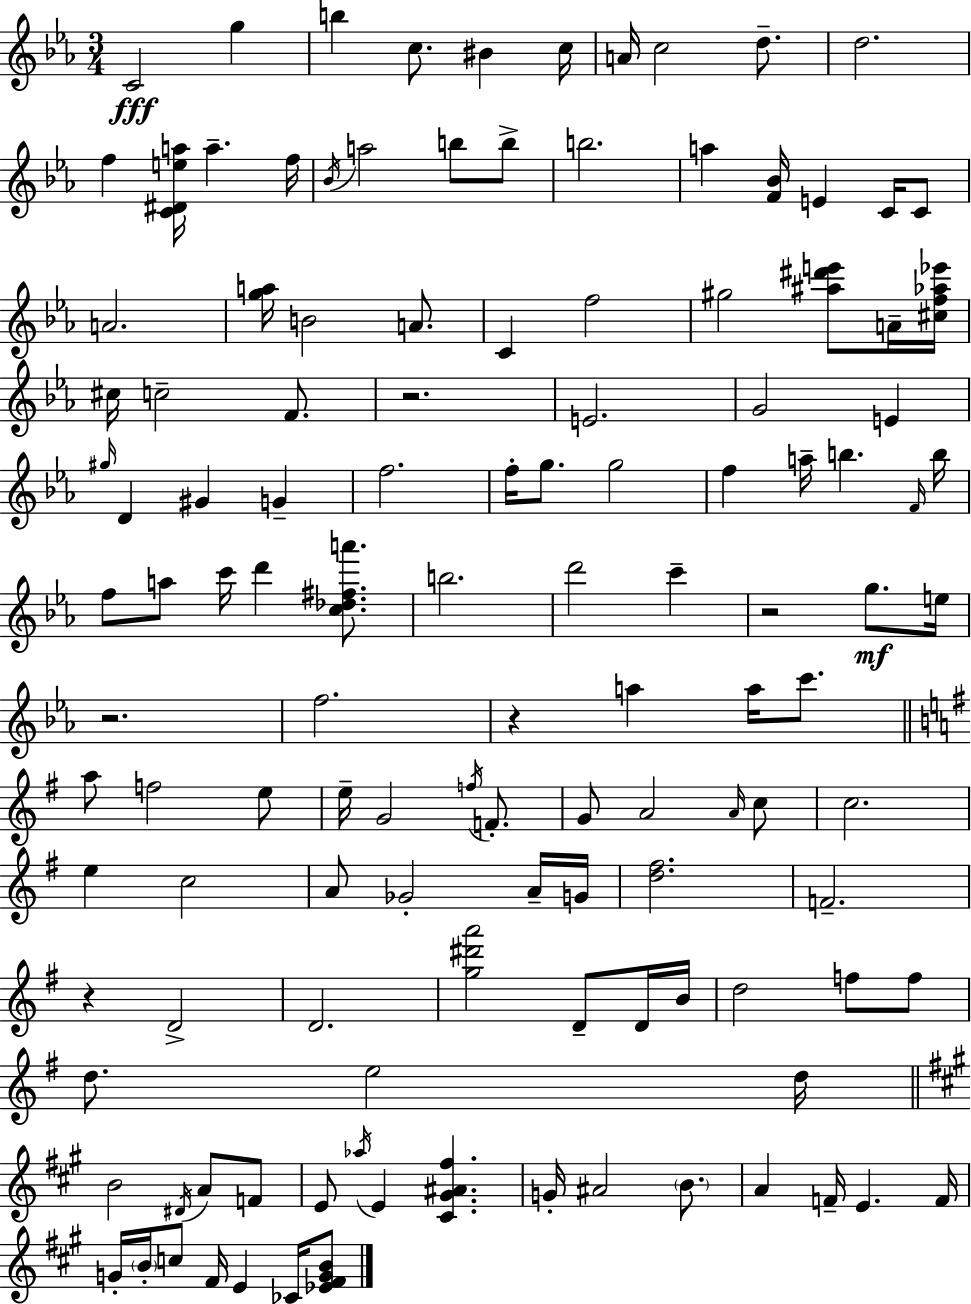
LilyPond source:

{
  \clef treble
  \numericTimeSignature
  \time 3/4
  \key c \minor
  c'2\fff g''4 | b''4 c''8. bis'4 c''16 | a'16 c''2 d''8.-- | d''2. | \break f''4 <c' dis' e'' a''>16 a''4.-- f''16 | \acciaccatura { bes'16 } a''2 b''8 b''8-> | b''2. | a''4 <f' bes'>16 e'4 c'16 c'8 | \break a'2. | <g'' a''>16 b'2 a'8. | c'4 f''2 | gis''2 <ais'' dis''' e'''>8 a'16-- <cis'' f'' aes'' ees'''>16 | \break cis''16 c''2-- f'8. | r2. | e'2. | g'2 e'4 | \break \grace { gis''16 } d'4 gis'4 g'4-- | f''2. | f''16-. g''8. g''2 | f''4 a''16-- b''4. \grace { f'16 } b''16 | \break f''8 a''8 c'''16 d'''4 <c'' des'' fis'' a'''>8. | b''2. | d'''2 c'''4-- | r2 g''8.\mf e''16 | \break r2. | f''2. | r4 a''4 a''16 c'''8. | \bar "||" \break \key e \minor a''8 f''2 e''8 | e''16-- g'2 \acciaccatura { f''16 } f'8.-. | g'8 a'2 \grace { a'16 } c''8 | c''2. | \break e''4 c''2 | a'8 ges'2-. a'16-- g'16 | <d'' fis''>2. | f'2.-- | \break r4 d'2-> | d'2. | <g'' dis''' a'''>2 d'8-- d'16 b'16 | d''2 f''8 f''8 | \break d''8. e''2 d''16 | \bar "||" \break \key a \major b'2 \acciaccatura { dis'16 } a'8 f'8 | e'8 \acciaccatura { aes''16 } e'4 <cis' gis' ais' fis''>4. | g'16-. ais'2 \parenthesize b'8. | a'4 f'16-- e'4. f'16 | \break g'16-. \parenthesize b'16-. c''8 fis'16 e'4 ces'16 <ees' fis' g' b'>8 | \bar "|."
}